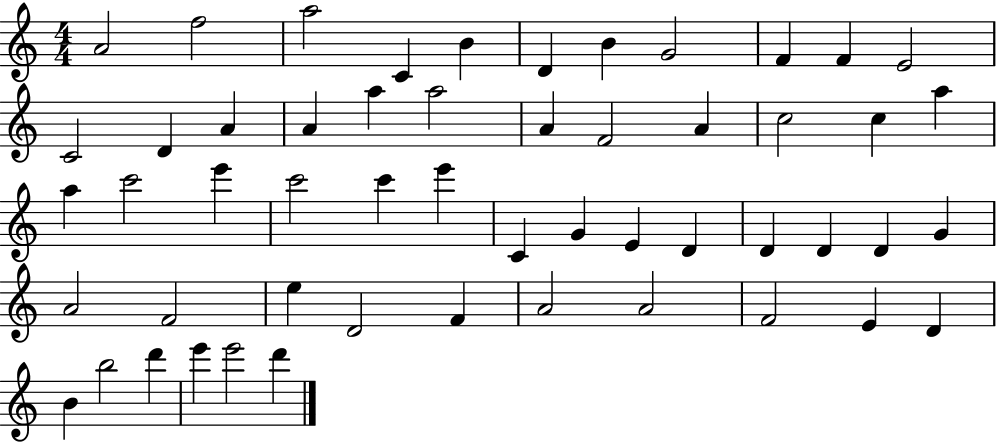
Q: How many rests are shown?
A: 0